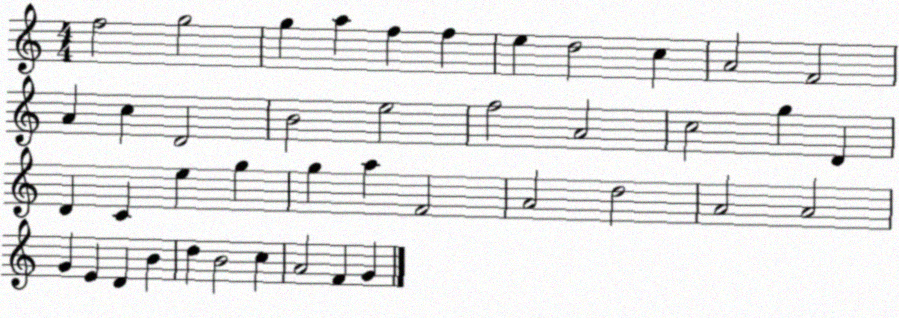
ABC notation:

X:1
T:
M:4/4
L:1/8
K:C
f4 g4 | g2 a2 f2 f2 | e2 d4 c2 | A4 F4 |
A2 c2 D4 | B4 e4 | f4 A4 | c4 g2 D2 |
D2 C2 e2 g2 | g2 a2 F4 | A4 d4 | A4 A4 |
G2 E2 D2 B2 | d2 B4 c2 | A4 F2 G2 |]